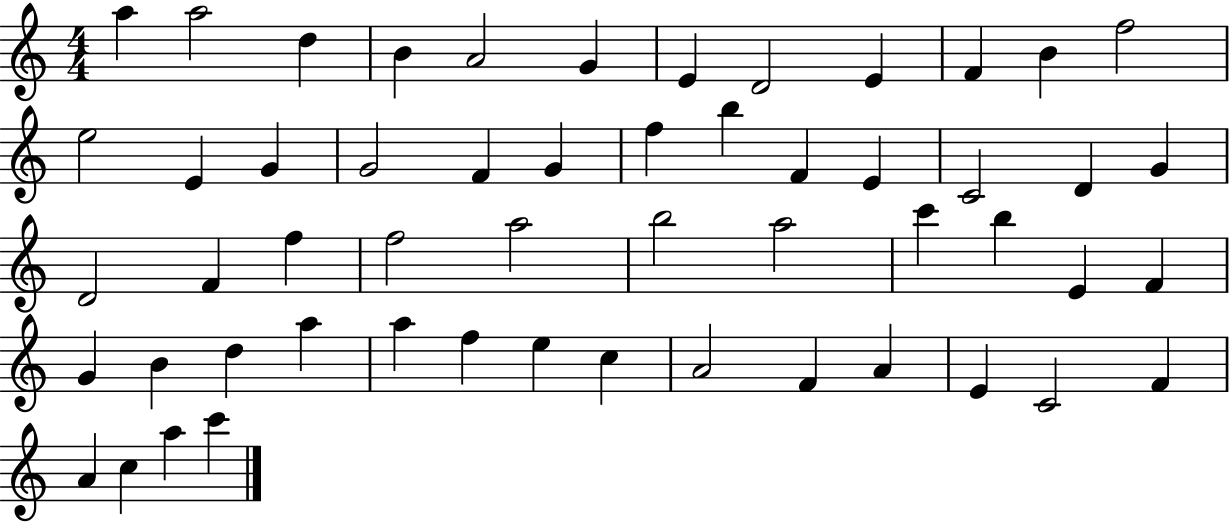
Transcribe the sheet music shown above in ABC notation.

X:1
T:
M:4/4
L:1/8
K:C
a2 a4 d2 | B2 A4 G2 | E2 D4 E2 | F2 B2 f4 |
e4 E2 G2 | G4 F2 G2 | f2 b2 F2 E2 | C4 D2 G2 |
D4 F2 f2 | f4 a4 | b4 a4 | c'2 b2 E2 F2 |
G2 B2 d2 a2 | a2 f2 e2 c2 | A4 F2 A2 | E2 C4 F2 |
A2 c2 a2 c'2 |]